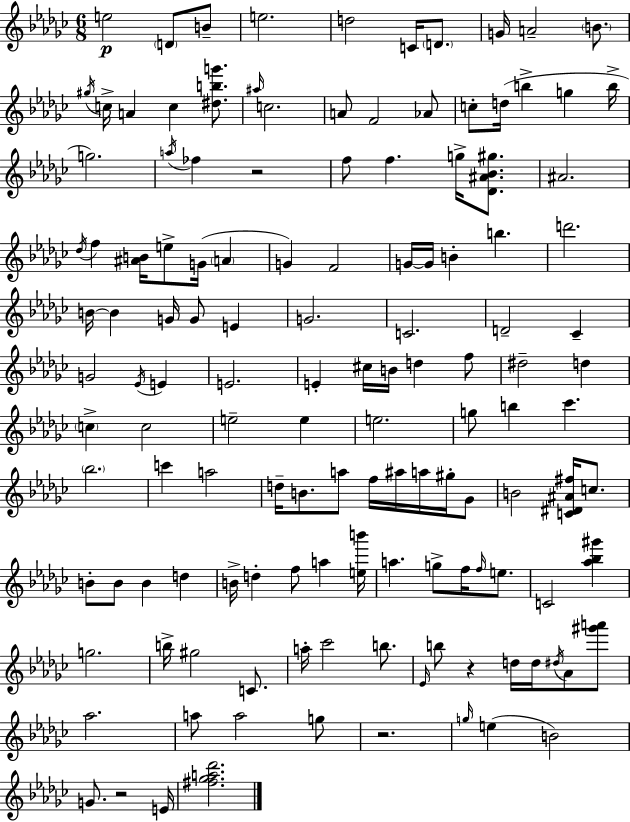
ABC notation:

X:1
T:
M:6/8
L:1/8
K:Ebm
!p!=e4 =D !tenuto!=B | =e6 | =d4 =C/2 =D3/2 | =G/2 !tenuto!=A4 =B3/2 |
{/^g/2} !accent!=c/2 =A2 =c2 [^d=b=g']3/2 | {^a/2} =c6 | =A F4 _A | .=c (=d/2 !accent!=b2 =g2 !accent!=b/2 |
=g6) | {/=a/2} _f2 z4 | f f3 !accent!=g/2 [D^AB^g]3/2 | ^A6 |
{/d/2} f2 [^A=B]/2 !accent!=e (=G/2 =A2 | =G2) F4 | =G/2- =G/2 .=B2 =b3 | =d'6 |
=B/2- =B2 =G/2 =G =E2 | =G6 | =C6 | !tenuto!=D4 !tenuto!C2 |
=G4 {/E/2} =E2 | =E6 | .=E2 ^c/2 =B/2 =d2 f | !tenuto!^d4 =d2 |
!accent!=c2 =c4 | !tenuto!=e4 =e2 | =e6 | =g =b2 c'3 |
b6 | =c'2 =a4 | !tenuto!=d/2 =B3/2 =a f/2 ^a/2 =a/2 .^g/2 _G | =B4 [=C^D^A^f]/2 =c3/2 |
.=B =B =B2 =d2 | !accent!=B/2 .=d2 f =a2 [=e=b']/2 | =a3 !accent!=g f/2 {f/2} =e3/2 | =C4 [ab^g']2 |
=g6 | !accent!=b/2 ^g4 =C3/2 | .=a/2 c'4 =b3/2 | {E/2} =b z2 =d/2 =d/2 {/^d/2} A [^g'=a'] |
a6 | =a =a4 =g | z6 | {=g/2} (=e2 =B4) |
=G3/2 z4 =E/2 | [^fg=ad']6 |]